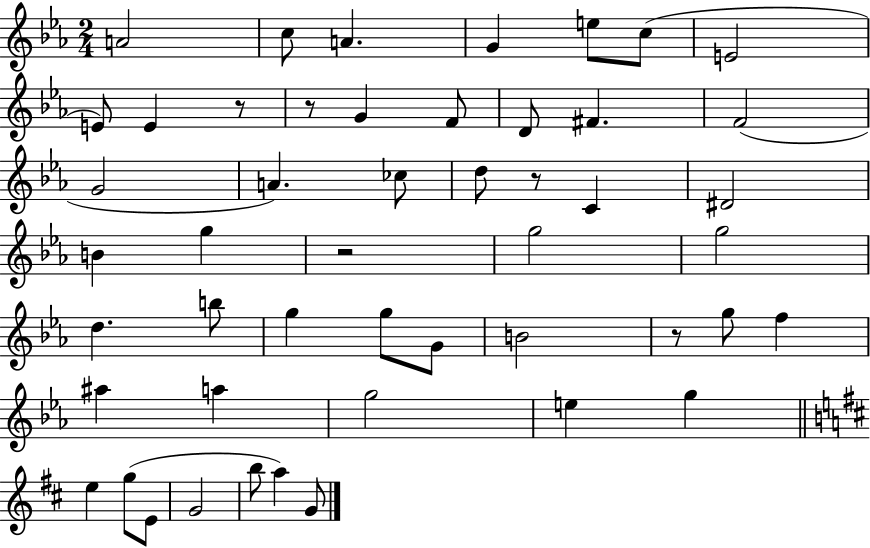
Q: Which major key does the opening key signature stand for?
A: Eb major